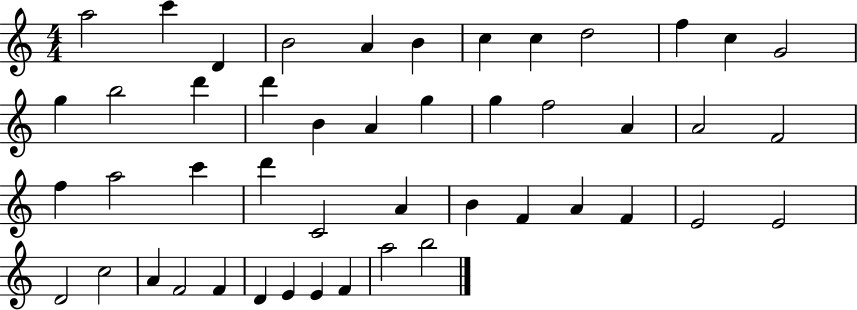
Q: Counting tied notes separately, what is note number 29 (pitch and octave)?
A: C4